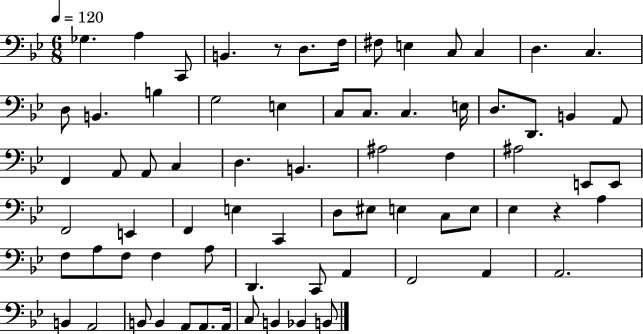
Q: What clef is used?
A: bass